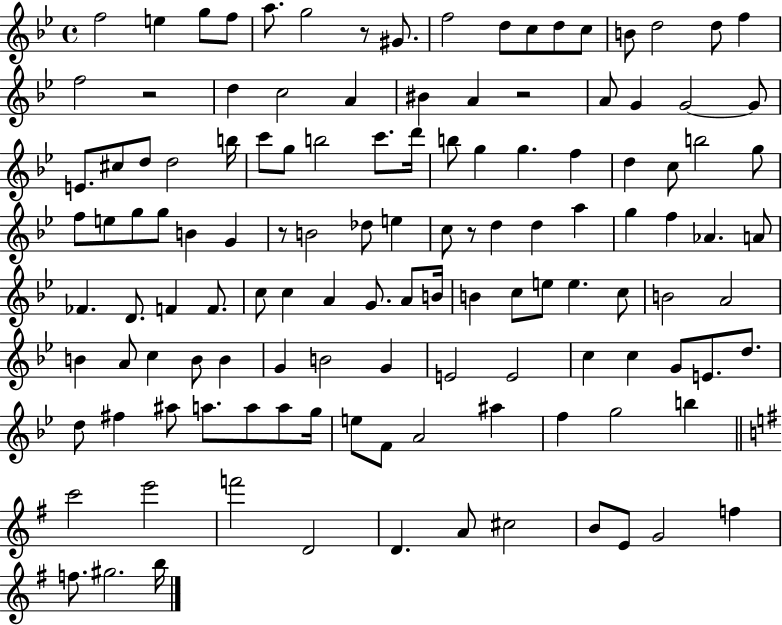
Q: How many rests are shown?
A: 5